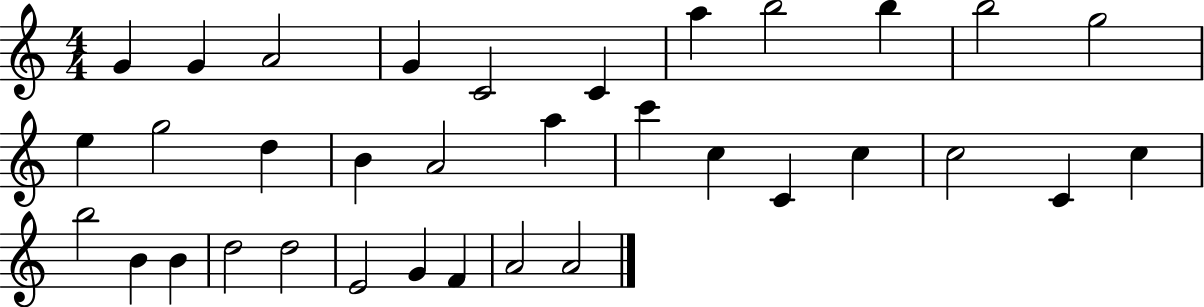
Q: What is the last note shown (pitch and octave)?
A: A4